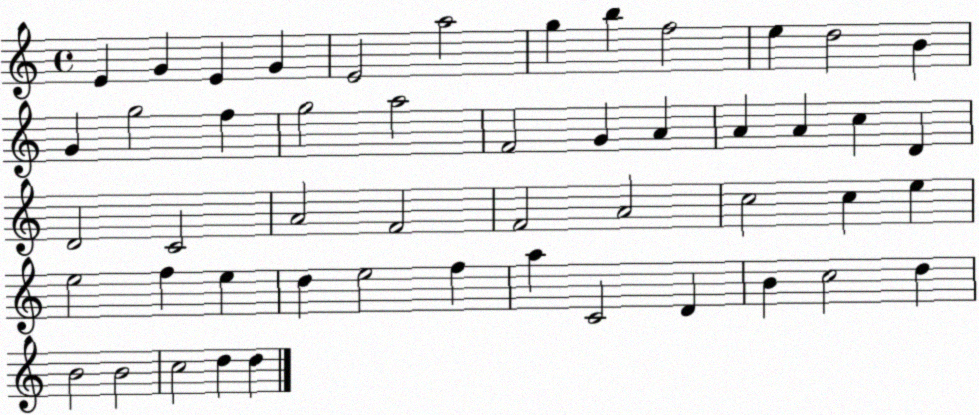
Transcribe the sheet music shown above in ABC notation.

X:1
T:
M:C
L:1/8
K:C
E2 G2 E2 G2 | E4 a4 | g2 b2 f4 | e2 d4 B2 |
G2 g4 f2 | g4 a4 | F4 G2 A2 | A2 A2 c2 D2 |
D4 C4 | A4 F4 | F4 A4 | c4 c2 e2 |
e4 f2 e2 | d2 e4 f2 | a2 C4 D2 | B2 c4 d2 |
B4 B4 | c4 d2 d2 |]